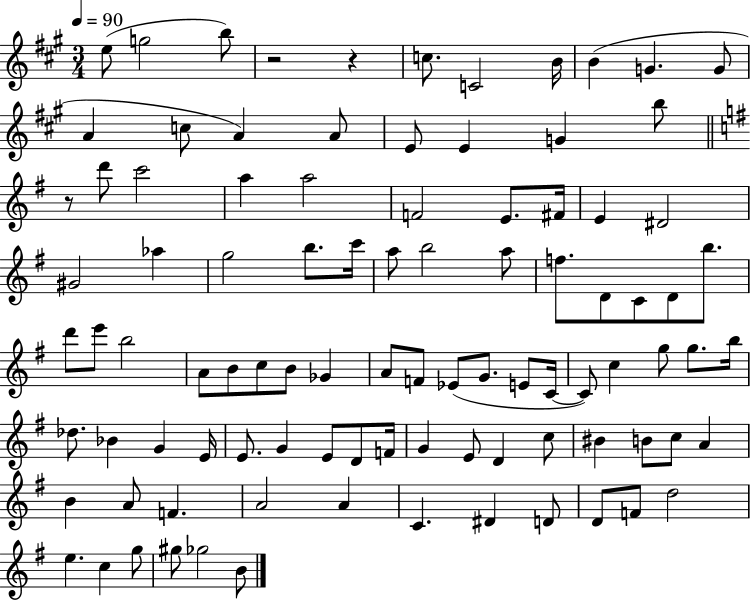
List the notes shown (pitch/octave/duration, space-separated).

E5/e G5/h B5/e R/h R/q C5/e. C4/h B4/s B4/q G4/q. G4/e A4/q C5/e A4/q A4/e E4/e E4/q G4/q B5/e R/e D6/e C6/h A5/q A5/h F4/h E4/e. F#4/s E4/q D#4/h G#4/h Ab5/q G5/h B5/e. C6/s A5/e B5/h A5/e F5/e. D4/e C4/e D4/e B5/e. D6/e E6/e B5/h A4/e B4/e C5/e B4/e Gb4/q A4/e F4/e Eb4/e G4/e. E4/e C4/s C4/e C5/q G5/e G5/e. B5/s Db5/e. Bb4/q G4/q E4/s E4/e. G4/q E4/e D4/e F4/s G4/q E4/e D4/q C5/e B#4/q B4/e C5/e A4/q B4/q A4/e F4/q. A4/h A4/q C4/q. D#4/q D4/e D4/e F4/e D5/h E5/q. C5/q G5/e G#5/e Gb5/h B4/e